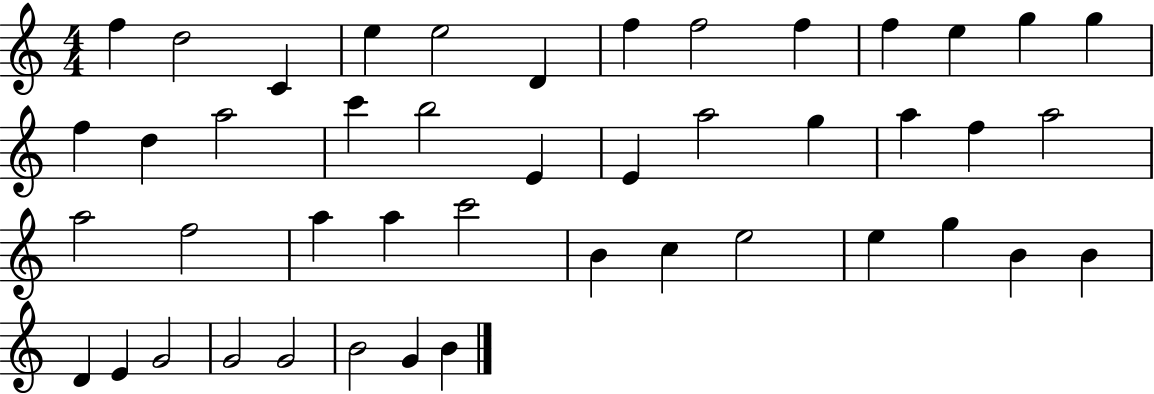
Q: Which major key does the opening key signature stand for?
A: C major